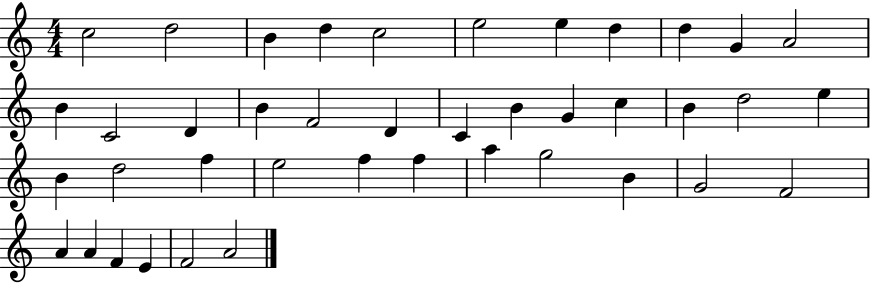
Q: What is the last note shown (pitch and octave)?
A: A4